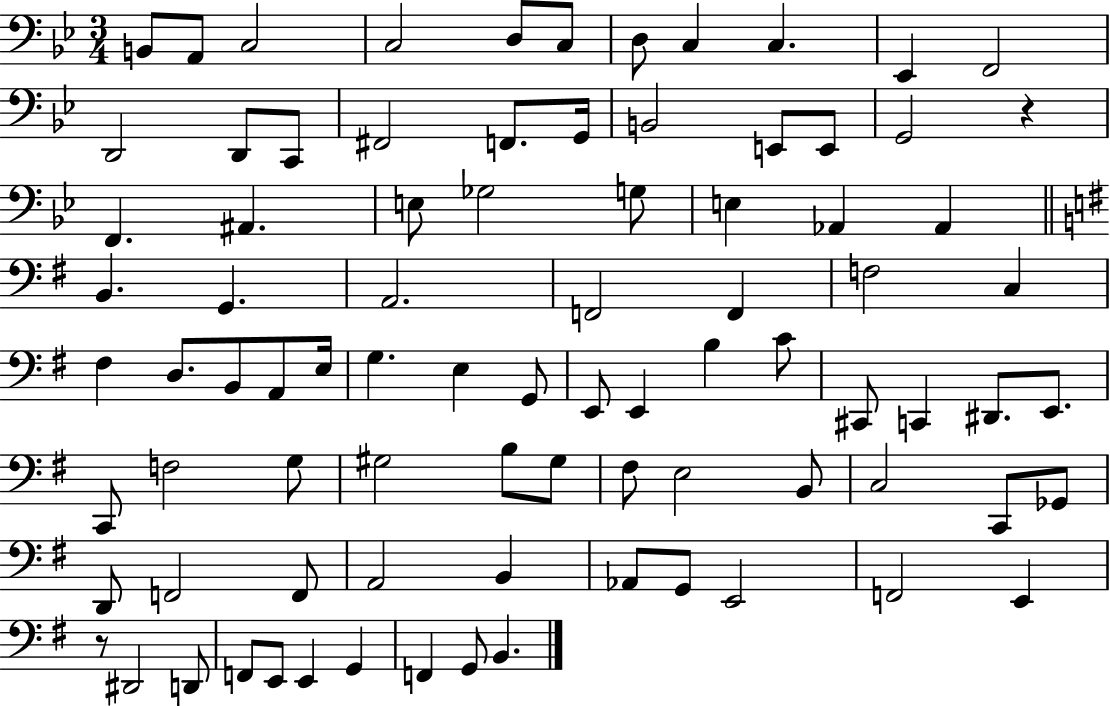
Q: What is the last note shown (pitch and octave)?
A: B2